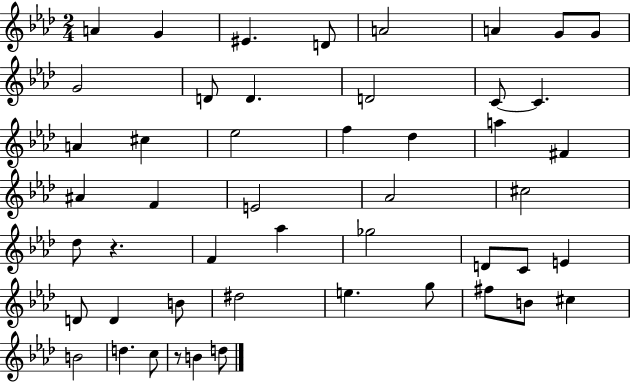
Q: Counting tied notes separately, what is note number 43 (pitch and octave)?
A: B4